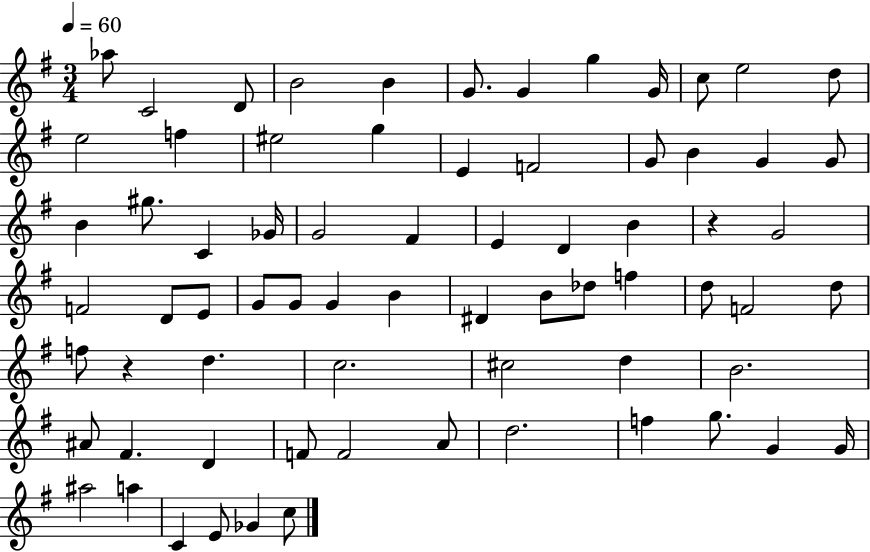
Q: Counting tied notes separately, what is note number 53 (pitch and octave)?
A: A#4